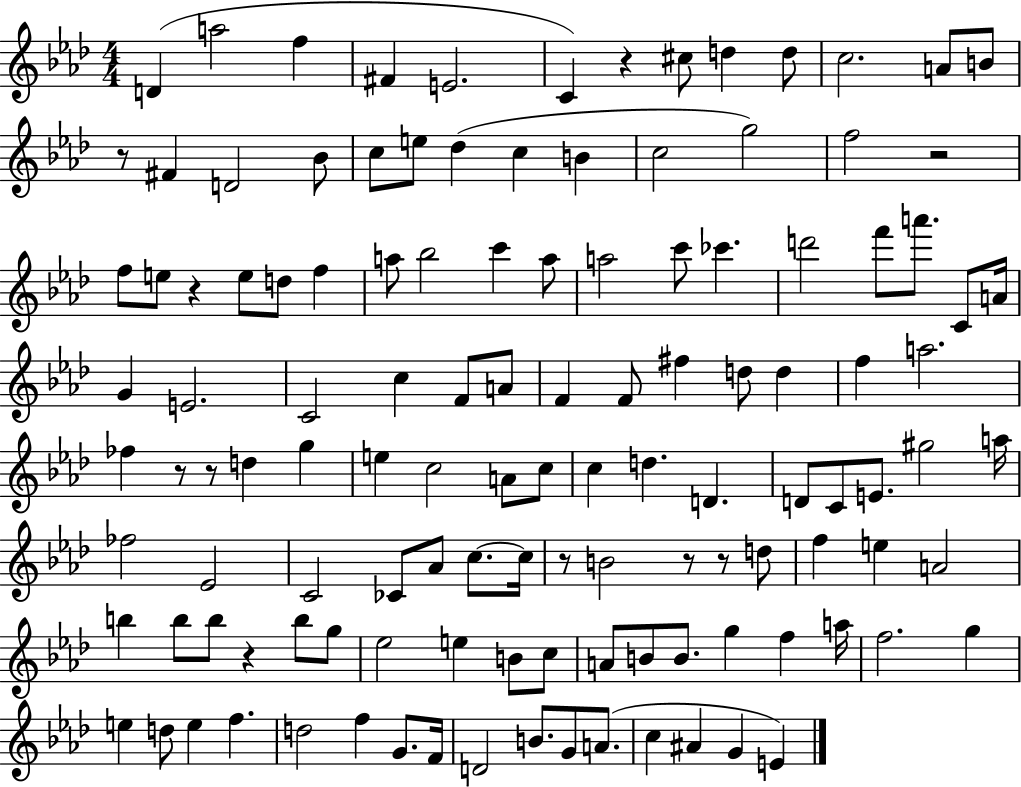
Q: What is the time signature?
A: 4/4